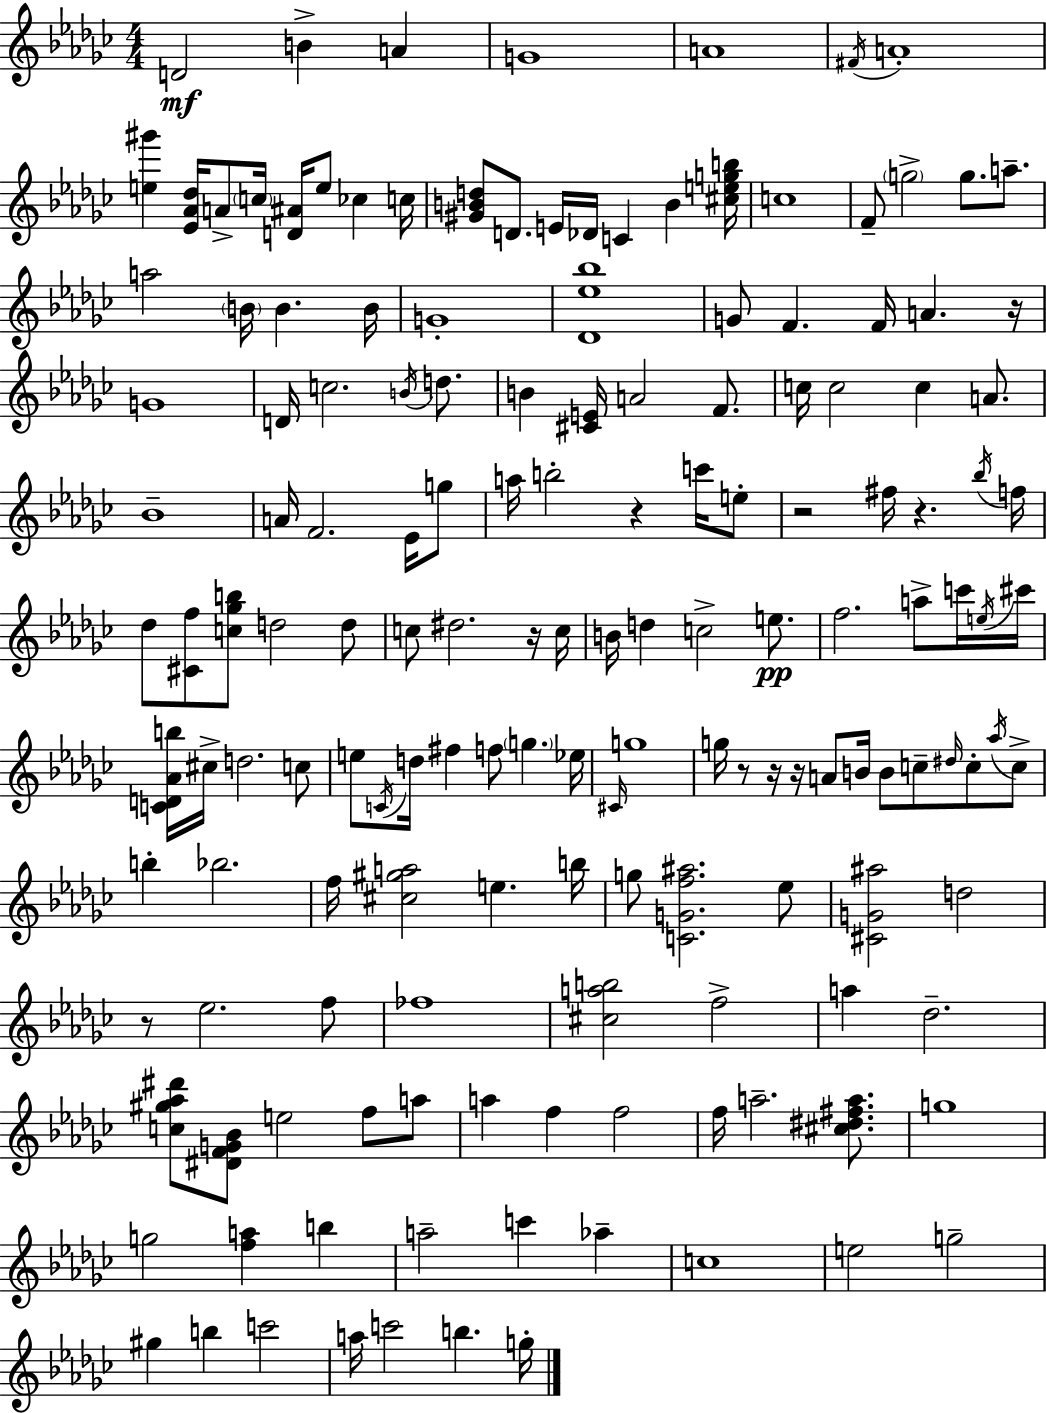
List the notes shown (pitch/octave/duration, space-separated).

D4/h B4/q A4/q G4/w A4/w {F#4/s} A4/w [E5,G#6]/q [Eb4,Ab4,Db5]/s A4/e C5/s [D4,A#4]/s E5/e Cb5/q C5/s [G#4,B4,D5]/e D4/e. E4/s Db4/s C4/q B4/q [C#5,E5,G5,B5]/s C5/w F4/e G5/h G5/e. A5/e. A5/h B4/s B4/q. B4/s G4/w [Db4,Eb5,Bb5]/w G4/e F4/q. F4/s A4/q. R/s G4/w D4/s C5/h. {B4/s} D5/e. B4/q [C#4,E4]/s A4/h F4/e. C5/s C5/h C5/q A4/e. Bb4/w A4/s F4/h. Eb4/s G5/e A5/s B5/h R/q C6/s E5/e R/h F#5/s R/q. {Bb5/s} F5/s Db5/e [C#4,F5]/e [C5,Gb5,B5]/e D5/h D5/e C5/e D#5/h. R/s C5/s B4/s D5/q C5/h E5/e. F5/h. A5/e C6/s {E5/s} C#6/s [C4,D4,Ab4,B5]/s C#5/s D5/h. C5/e E5/e {C4/s} D5/s F#5/q F5/e G5/q. Eb5/s {C#4/s} G5/w G5/s R/e R/s R/s A4/e B4/s B4/e C5/e {D#5/s} C5/e {Ab5/s} C5/e B5/q Bb5/h. F5/s [C#5,G#5,A5]/h E5/q. B5/s G5/e [C4,G4,F5,A#5]/h. Eb5/e [C#4,G4,A#5]/h D5/h R/e Eb5/h. F5/e Fb5/w [C#5,A5,B5]/h F5/h A5/q Db5/h. [C5,G#5,Ab5,D#6]/e [D#4,F4,G4,Bb4]/e E5/h F5/e A5/e A5/q F5/q F5/h F5/s A5/h. [C#5,D#5,F#5,A5]/e. G5/w G5/h [F5,A5]/q B5/q A5/h C6/q Ab5/q C5/w E5/h G5/h G#5/q B5/q C6/h A5/s C6/h B5/q. G5/s